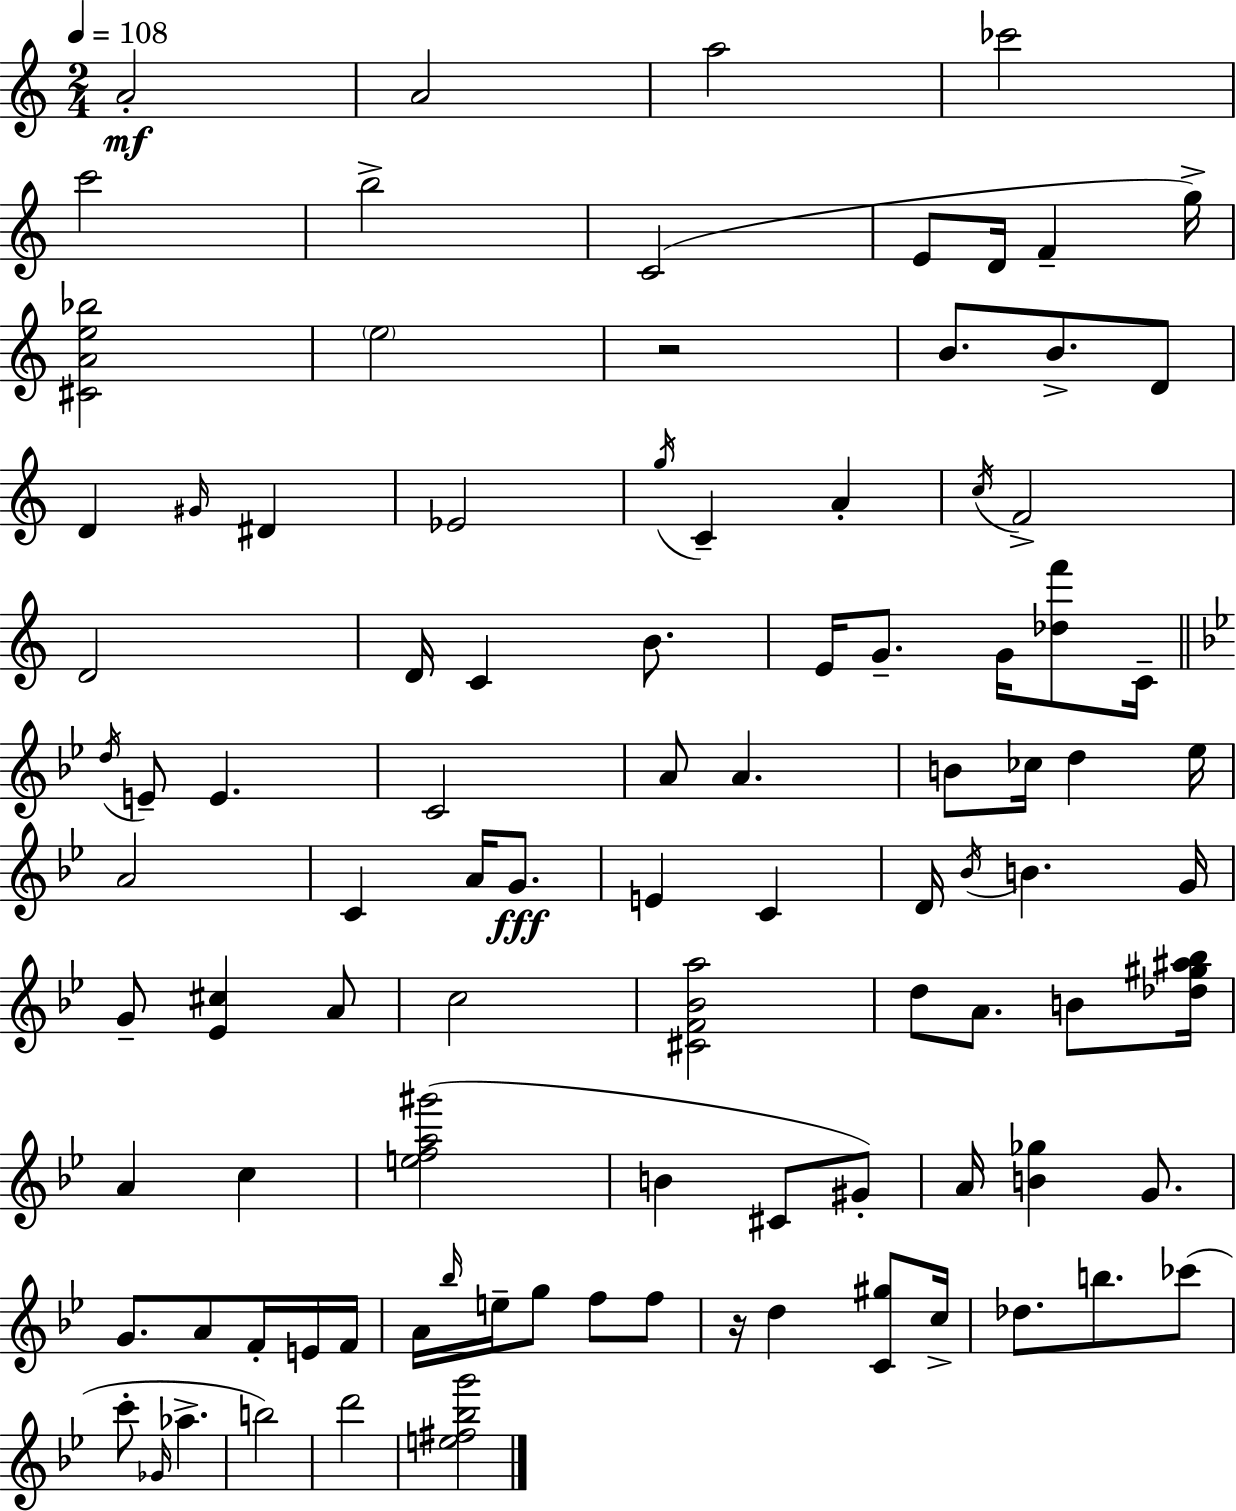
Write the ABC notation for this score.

X:1
T:
M:2/4
L:1/8
Q:1/4=108
K:C
!mf!.A4 | A4 | a4 | _c'4 |
c'4 | !accent!b4 | (C4 | E D/2 !tenuto!F2 !accent!g/2) |
[^CAe_b]4 | e4 | z4 | B3/2 !accent!B3/2 D |
D2 {^G/2} ^D2 | _E4 | {/g/2} !tenuto!C2 .A2 | {/c/2} !accent!F4 |
D4 | D/2 C2 B3/2 | E/2 !tenuto!G3/2 G/2 [_df'] !tenuto!C/2 ||
K:Bb
{/d/2} !tenuto!=E =E3 | C4 | A A3 | =B _c/2 d2 e/2 |
A4 | C2 A/2 !fff!G3/2 | =E2 C2 | D/2 {/B/2} =B3 G/2 |
!tenuto!G [E^c]2 A | c4 | [^CFBa]4 | d A3/2 =B [_d^g^a_b]/2 |
A2 c2 | ([=efa^g']4 | =B2 ^C .^G) | A/2 [=B_g]2 =G3/2 |
G3/2 A .F/2 =E/2 F/2 | A/2 {b/2} !tenuto!=e/2 g f f | z/2 d2 [C^g] !accent!c/2 | _d3/2 =b3/2 (_c' |
.c' {_G/2} !accent!_a3 | =b4) | d'4 | [=e^fbg']4 |]